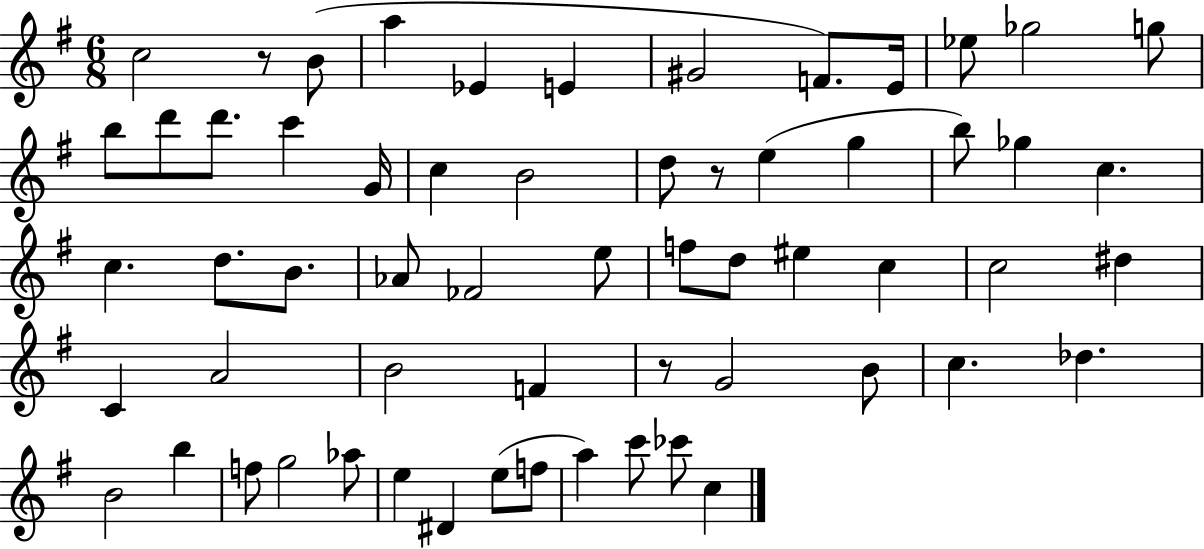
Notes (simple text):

C5/h R/e B4/e A5/q Eb4/q E4/q G#4/h F4/e. E4/s Eb5/e Gb5/h G5/e B5/e D6/e D6/e. C6/q G4/s C5/q B4/h D5/e R/e E5/q G5/q B5/e Gb5/q C5/q. C5/q. D5/e. B4/e. Ab4/e Fb4/h E5/e F5/e D5/e E#5/q C5/q C5/h D#5/q C4/q A4/h B4/h F4/q R/e G4/h B4/e C5/q. Db5/q. B4/h B5/q F5/e G5/h Ab5/e E5/q D#4/q E5/e F5/e A5/q C6/e Cb6/e C5/q